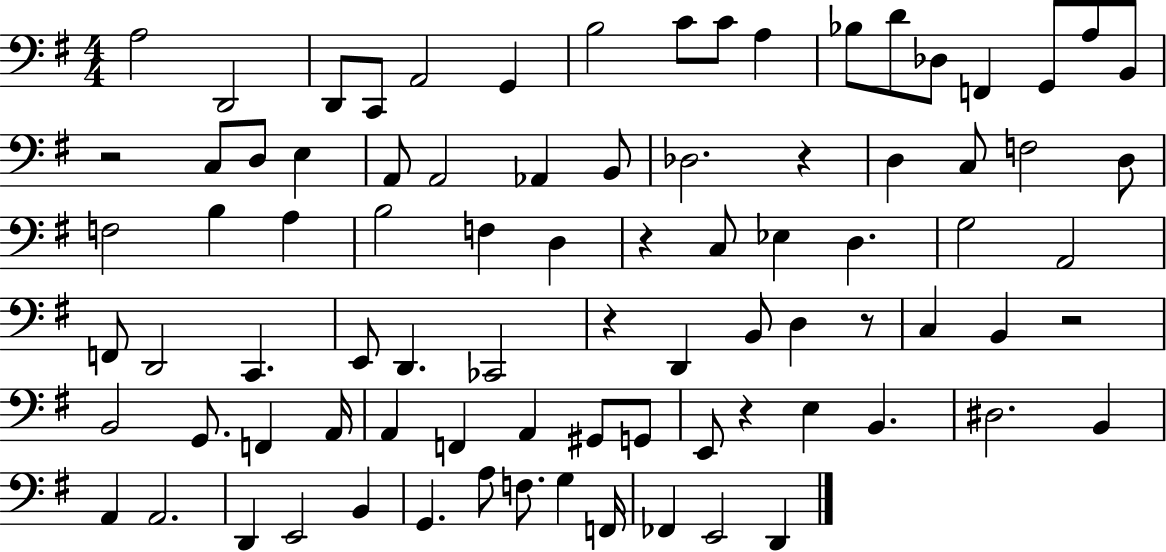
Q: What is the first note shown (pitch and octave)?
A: A3